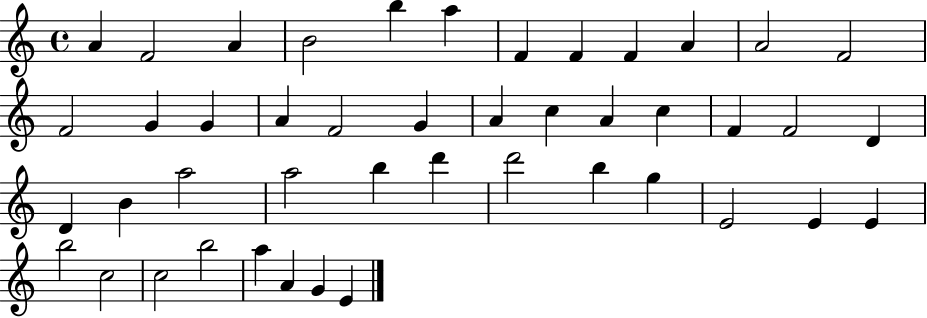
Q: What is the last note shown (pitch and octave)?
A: E4